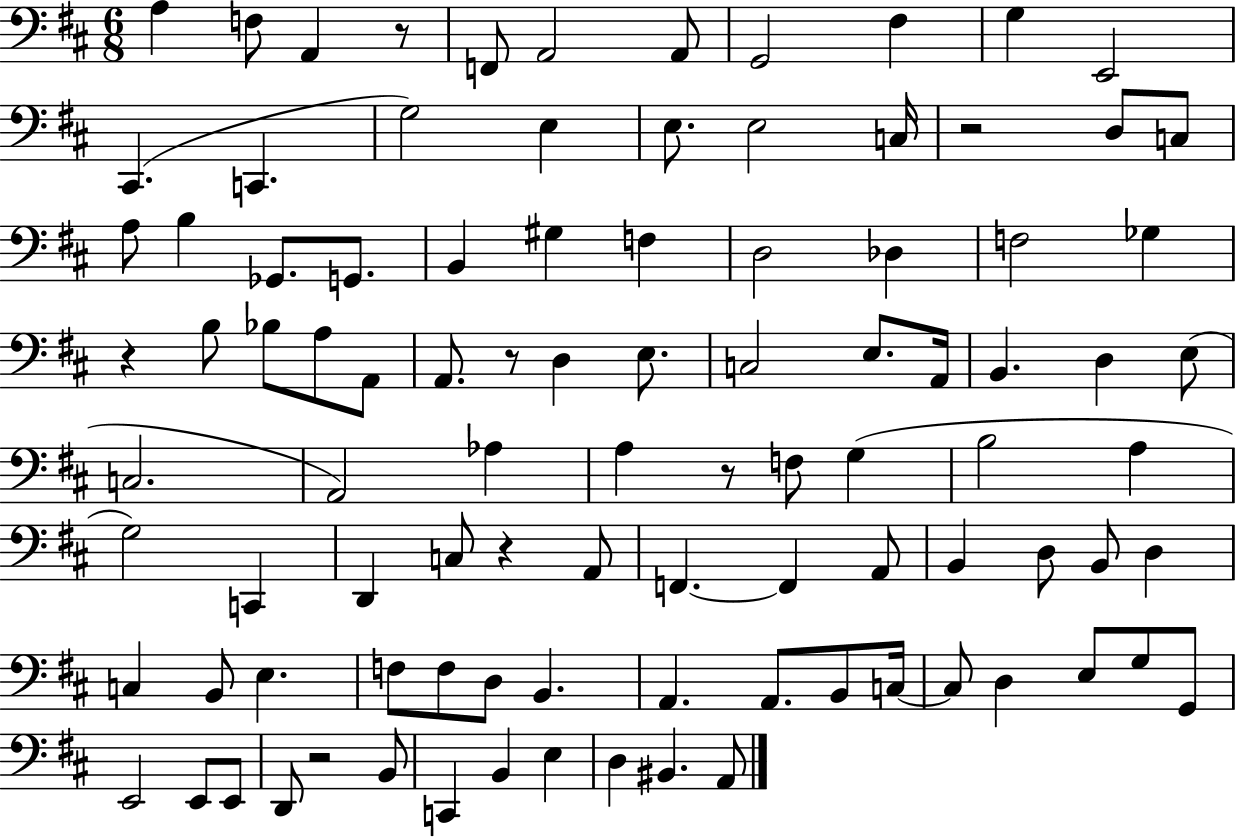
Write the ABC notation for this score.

X:1
T:
M:6/8
L:1/8
K:D clef=bass
A,2 =F, A,,2 z | =F,, A,,4 A,, | G,,4 F,2 | G,2 E,,4 |
(C,,3 =C,,3 | G,4) E,2 | E,3/2 E,4 =C,/2 | z4 D, =C, |
A, B,2 _G,,3/2 =G,,3/2 | B,,2 ^G,2 =F,2 | D,4 _D,2 | =F,4 _G,2 |
z2 B, _B, A, A,, | A,,3/2 z D,2 E,3/2 | =C,4 E,3/2 A,,/2 | B,,3 D,2 (E, |
=C,6 | A,,4) _A,2 | A,2 z =F, (G,2 | B,4 A,2 |
G,4) =C,,2 | D,,2 =C, z2 A,, | =F,,3- =F,,2 A,, | B,,2 D, B,, D,2 |
=C,2 B,, E,3 | =F, =F, D, B,,3 | A,,3 A,,3/2 B,, =C,/2- | =C, D,2 E, G, G,, |
E,,4 E,, E,, | D,, z4 B,, | =C,,2 B,,2 E,2 | D,2 ^B,,3 A,, |]